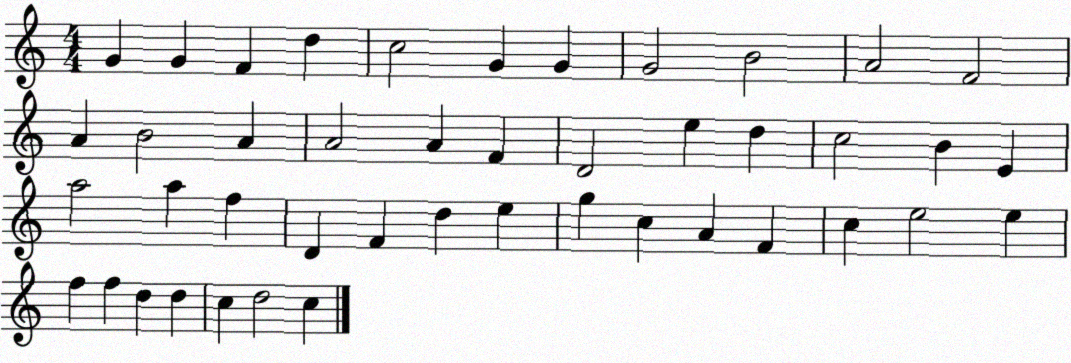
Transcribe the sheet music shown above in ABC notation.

X:1
T:
M:4/4
L:1/8
K:C
G2 G2 F2 d2 | c4 G2 G2 | G4 B4 | A4 F4 |
A2 B4 A2 | A4 A2 F2 | D4 e2 d2 | c4 B2 E2 |
a4 a2 f2 | D2 F2 d2 e2 | g2 c2 A2 F2 | c2 e4 e2 |
f2 f2 d2 d2 | c2 d4 c2 |]